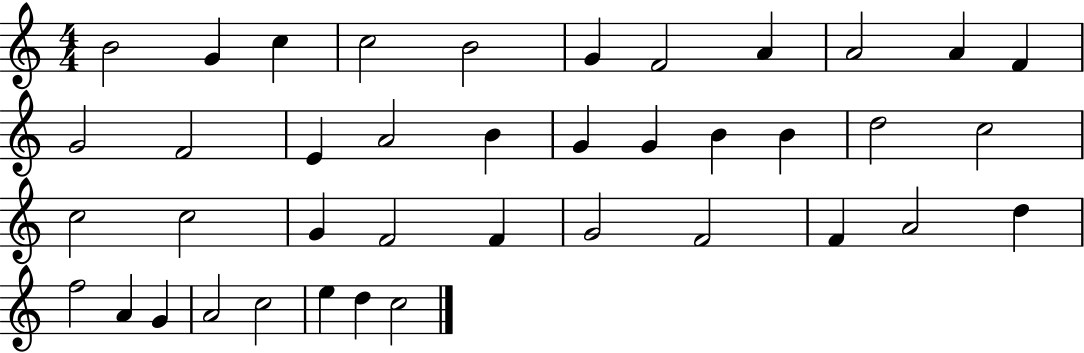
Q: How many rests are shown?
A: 0